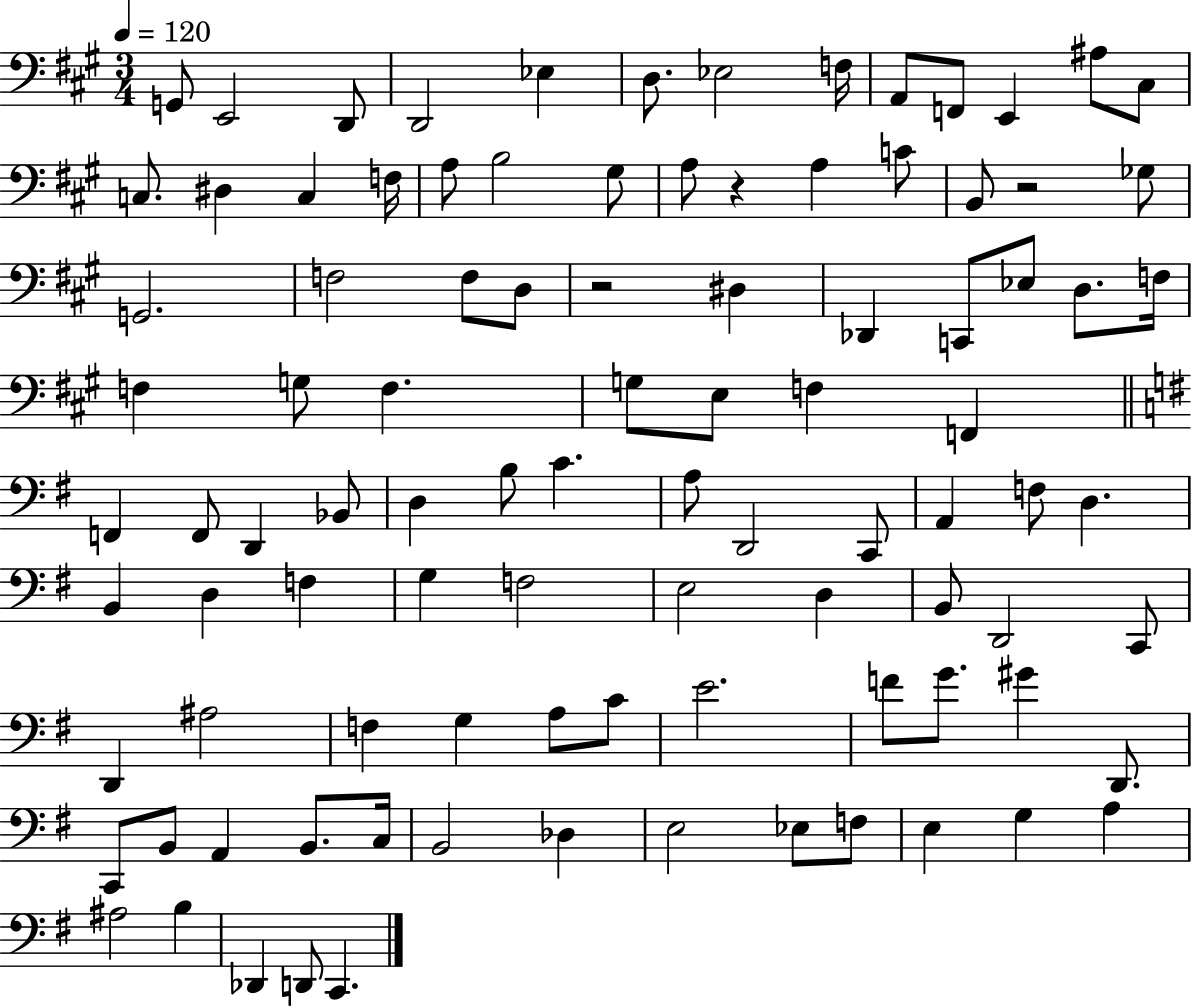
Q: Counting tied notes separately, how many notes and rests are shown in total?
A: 97